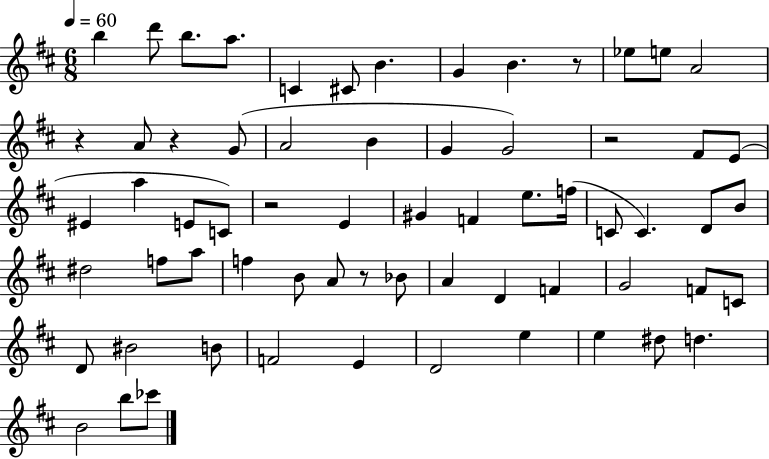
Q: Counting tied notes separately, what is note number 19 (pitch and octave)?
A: F#4